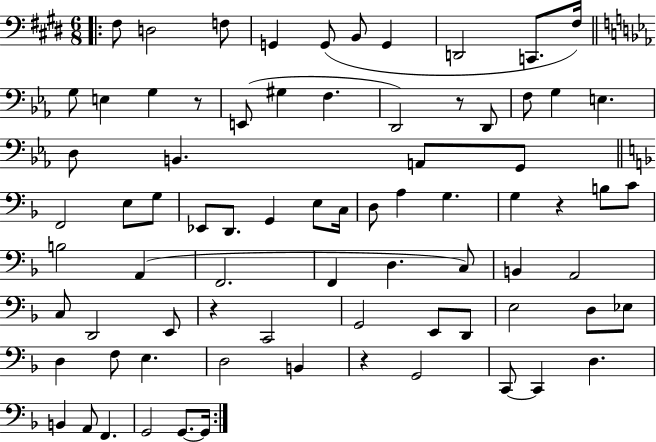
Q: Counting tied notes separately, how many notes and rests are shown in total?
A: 77